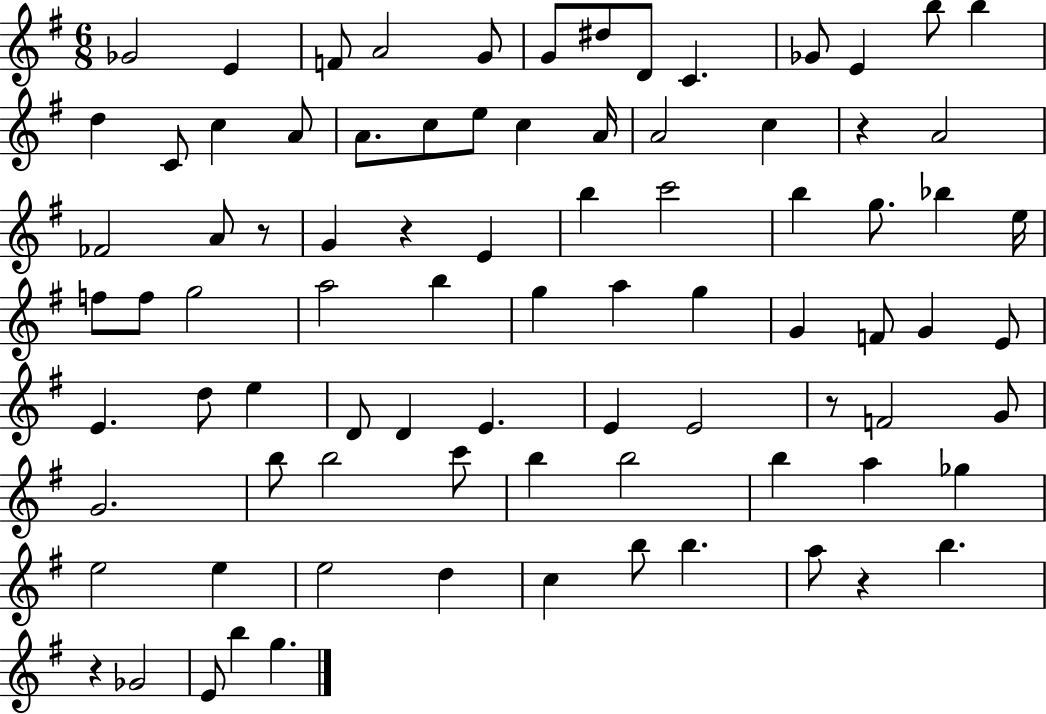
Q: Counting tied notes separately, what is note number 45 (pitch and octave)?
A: F4